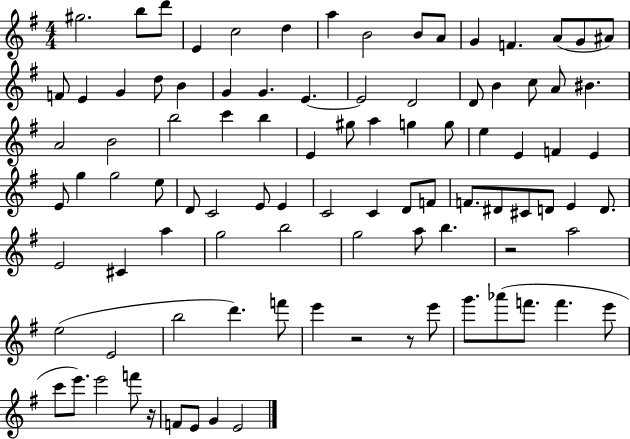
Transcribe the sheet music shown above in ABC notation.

X:1
T:
M:4/4
L:1/8
K:G
^g6 b d' | E2 c4 d2 | a2 B4 B A | G2 =F3 (A G ^A) |
=F E2 G2 d B2 | G2 G3 E3- | E4 D4 | D B2 c A ^B3 |
A4 B4 | b4 c'2 b2 | E2 ^g a2 =g2 =g | e2 E2 =F2 E2 |
E g2 g4 e | D C4 E E2 | C4 C2 D =F | =F3/2 ^D ^C =D E2 =D3/2 |
E4 ^C2 a2 | g4 b4 | g4 a b3 | z4 a4 |
(e4 E4 | b4 d'3) =f' | e'2 z4 z e' | g'3/2 (_a' =f'3/2 =f'3 e' |
c' e'3/2) e'4 =f' z/2 | =F E G2 E4 |]